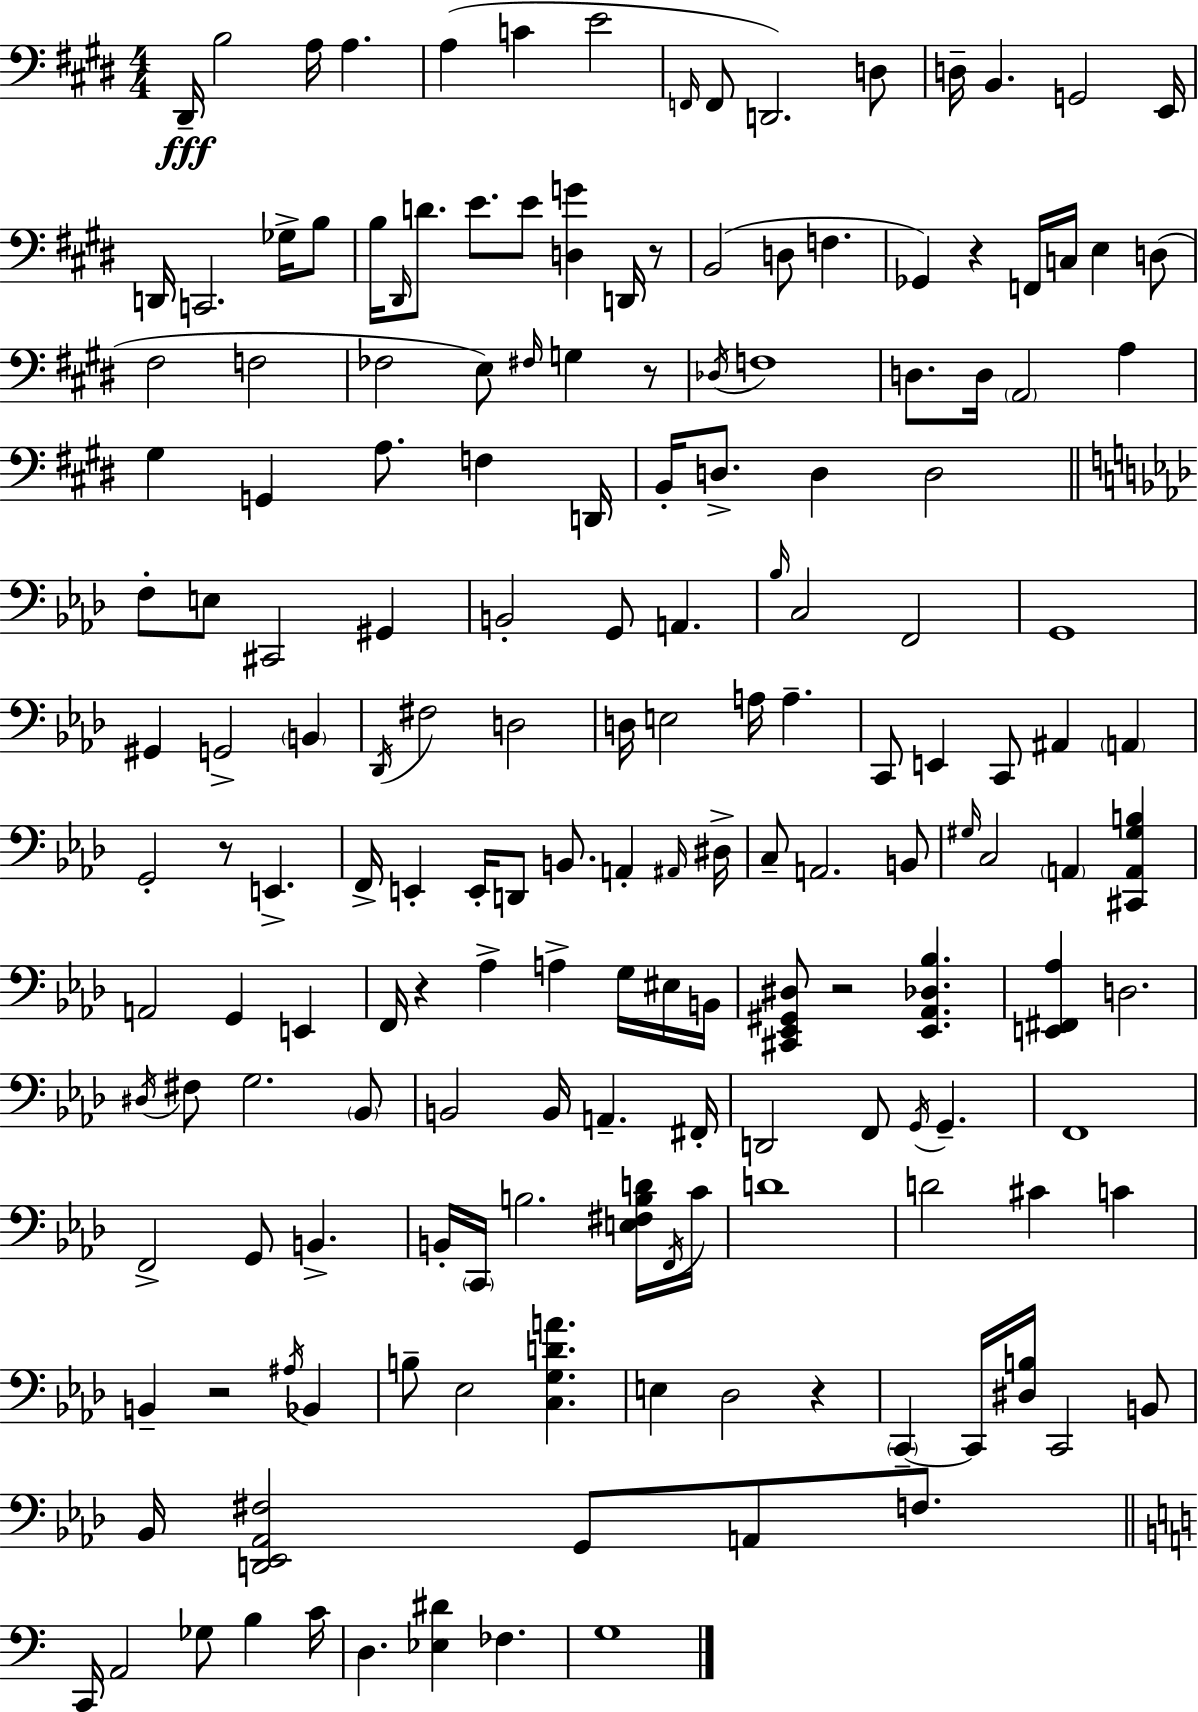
X:1
T:
M:4/4
L:1/8
K:E clef=bass
!fff!!tenuto!D,,/2 B,4 A,/2 A,3 | (A,2 =C2 E4 | {=F,,/2} =F,, =D,,6) =D, | !tenuto!=D,/2 B,,3 =G,,4 E,,/2 |
=D,,/2 =C,,6 !accent!_G,/2 B, | B,/2 {D,,/2} =D3/2 E3/2 E [=D,=G]2 =D,,/2 z | (B,,4 =D, =F,3 | _G,,2) z2 =F,,/2 =C,/2 E,2 (=D, |
F,4 =F,4 | _F,4 E,) {^F,/2} =G,2 z | {/_D,/2} =F,8 | =D,3/2 =D,/2 A,,4 A,2 |
G,2 =G,,2 A,3/2 =F,2 =D,,/2 | .B,,/2 !accent!=D,3/2 =D,2 =D,4 ||
K:Ab clef=bass
.F, =E, ^C,,4 ^G,,2 | .=B,,4 G,, =A,,3 | {B,/2} C,4 F,,4 | G,,8 |
^G,,2 !accent!=G,,4 =B,,2 | {/D,,/2} ^F,4 =D,4 | =D,/2 =E,4 =A,/2 !tenuto!=A,3 | C,, =E,,2 C,, ^A,,2 =A,,2 |
.G,,4 z !accent!=E,,3 | !accent!F,,/2 .=E,,2 .=E,,/2 =D,, =B,,3/2 .=A,,2 {^A,,/2} !accent!^D,/2 | !tenuto!C, =A,,6 =B,, | {^G,/2} C,4 =A,,2 [^C,,=A,,^G,=B,]2 |
=A,,4 G,,2 =E,,2 | F,,/2 z2 !accent!A,2 !accent!=A,2 G,/2 ^E,/2 =B,,/2 | [^C,,E,,^G,,^D,] z4 [E,,A,,_D,B,]3 | [=E,,^F,,A,]2 =D,6 |
{/^D,/2} ^F, G,6 B,, | =B,,4 =B,,/2 !tenuto!=A,,3 .^F,,/2 | =D,,4 F,, {/G,,/2} !tenuto!G,,3 | F,,8 |
!accent!F,,4 G,, !accent!=B,,3 | .=B,,/2 C,,/2 =B,6 [=E,^F,=B,=D]/2 {/=F,,/2} C/2 | =D8 | =D4 ^C2 =C2 |
!tenuto!=B,,2 z4 {/^A,/2} _B,,2 | !tenuto!=B, E,4 [C,G,=D=A]3 | =E,2 D,4 z2 | !tenuto!C,,2- C,,/2 [^D,=B,]/2 C,,4 =B,, |
B,,/2 [=D,,E,,A,,^F,]4 G,, =A,, =F,3/2 ||
K:Am clef=bass
C,,/2 A,,4 _G, B,2 C/2 | D,3 [_E,^D]2 _F,3 | G,8 |]